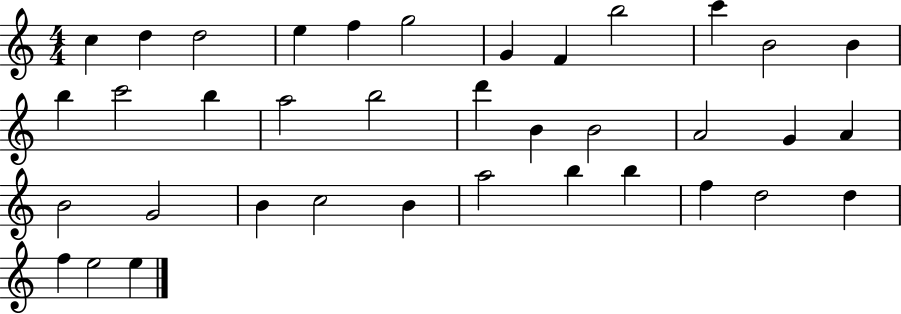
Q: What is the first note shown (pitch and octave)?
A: C5